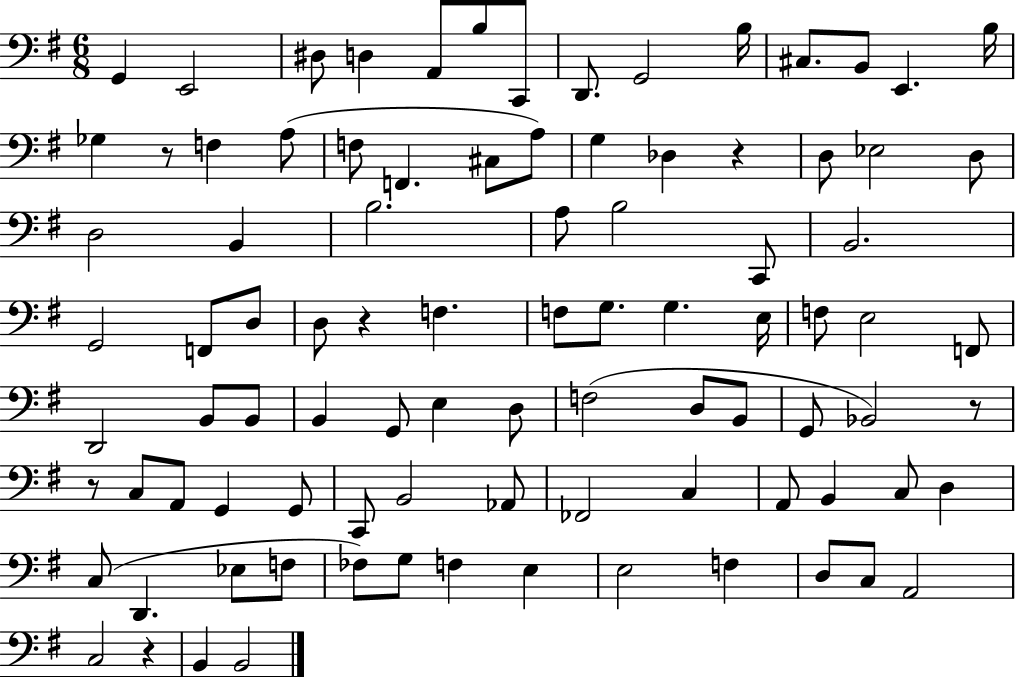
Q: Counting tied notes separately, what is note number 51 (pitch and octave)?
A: E3